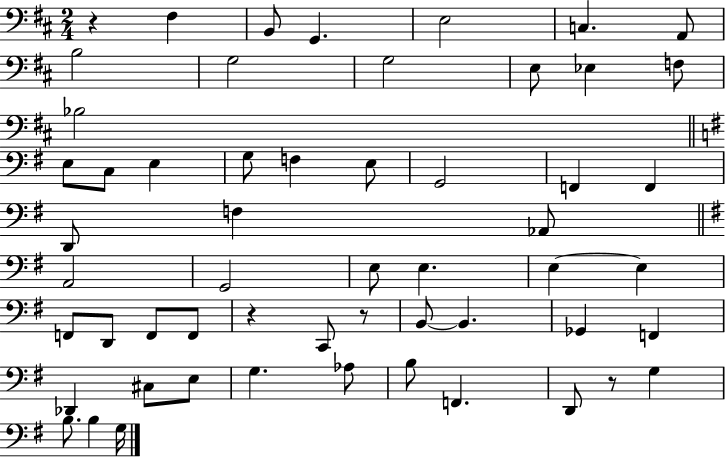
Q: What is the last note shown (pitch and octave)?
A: G3